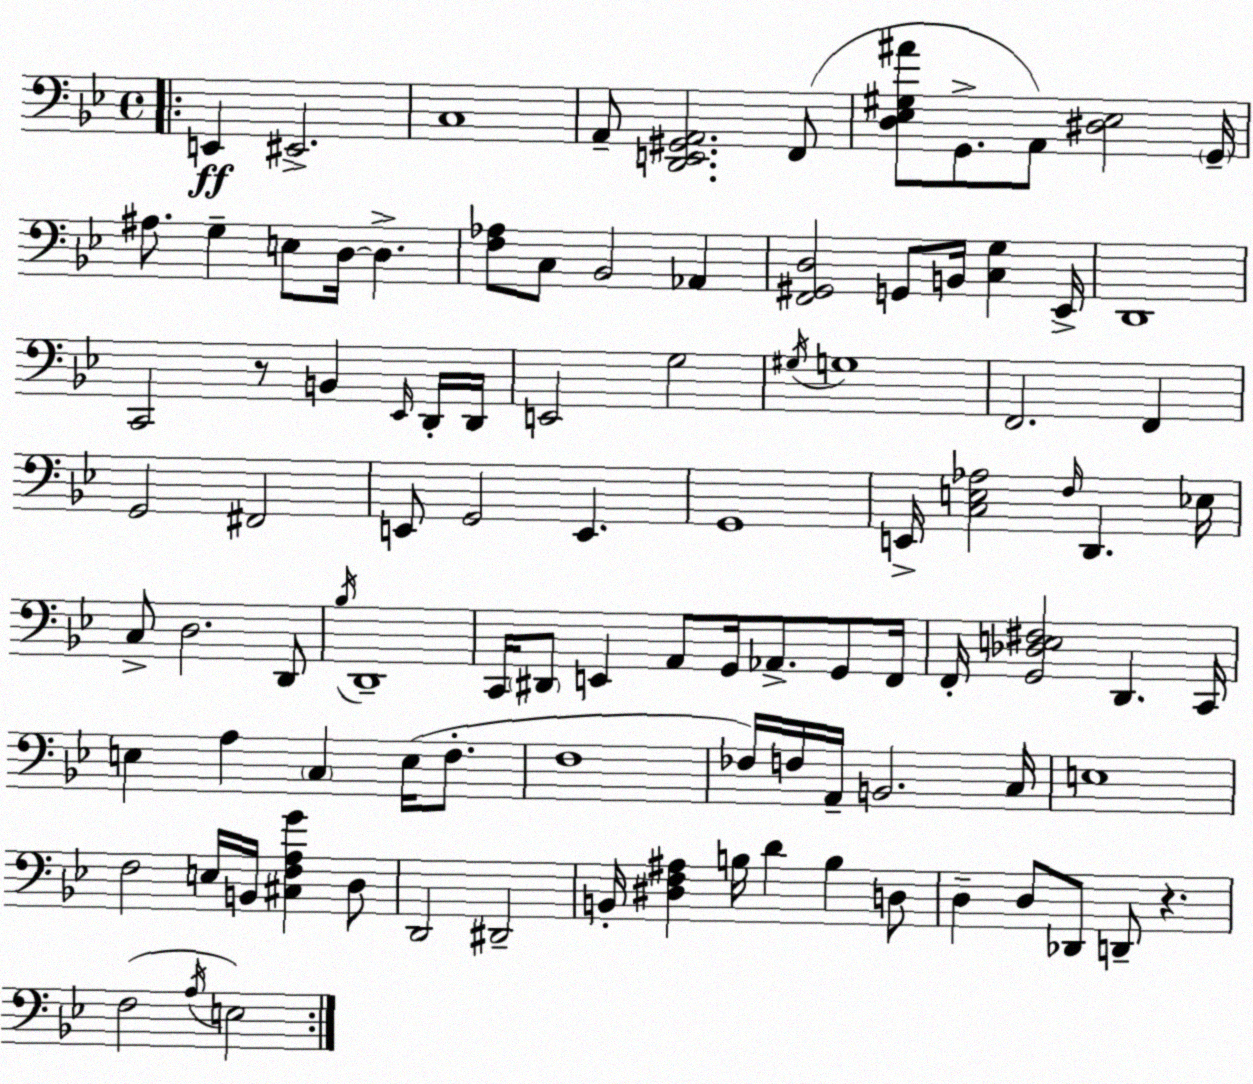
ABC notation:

X:1
T:
M:C
L:1/8
K:Gm clef=bass
|: !ff!=E,,2 !accent!^E,,6 | C,8 | !tenuto!A,, [D,,=E,,^G,,A,,]6 (F,, | [D,E,^G,^A] !accent!=G,,3/2 =A,,) [^D,E,]4 !tenuto!=G,,/2 |
^A,3/2 !tenuto!G,2 =E, D,/2- !accent!D,3 | [F,_A,] C, B,,4 _A,,2 | [F,,^G,,D,]4 =G,, =B,,/2 [C,=G,]2 !accent!E,,/2 | D,,8 |
C,,4 z =B,,2 {E,,/2} .D,,/2 D,,/2 | =E,,4 G,4 | {/^G,/2} =G,8 | F,,6 F,,2 |
G,,4 ^F,,4 | =E,, G,,4 =E,,3 | G,,8 | !accent!=E,,/2 [C,=E,_A,]4 {F,/2} D,,3 _E,/2 |
!accent!C, D,6 D,, | {/B,/2} !tenuto!D,,8 | C,,/2 ^D,, =E,,2 A,, G,,/2 !accent!_A,,3/2 G,, F,,/2 | .F,,/2 [G,,_D,=E,^F,]4 =D,,3 C,,/2 |
=E,2 A,2 C,2 (=E,/2 .F,3/2 | F,8 | _F,/2) =F,/2 !tenuto!A,,/2 =B,,6 C,/2 | =E,8 |
F,4 =E,/2 =B,,/2 [^C,F,A,G]2 D, | D,,4 !tenuto!^D,,4 | .=B,,/2 [^D,F,^A,]2 =B,/2 =D2 =B,2 =D, | !tenuto!D,2 D, _D,, !tenuto!=D,, z3 |
(F,4 {/A,/2} =E,4) :|